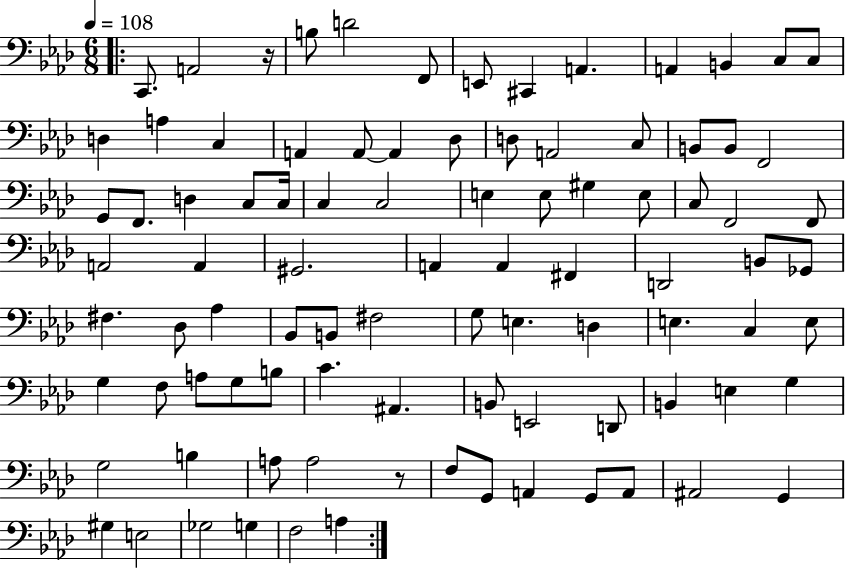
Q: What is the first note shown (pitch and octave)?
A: C2